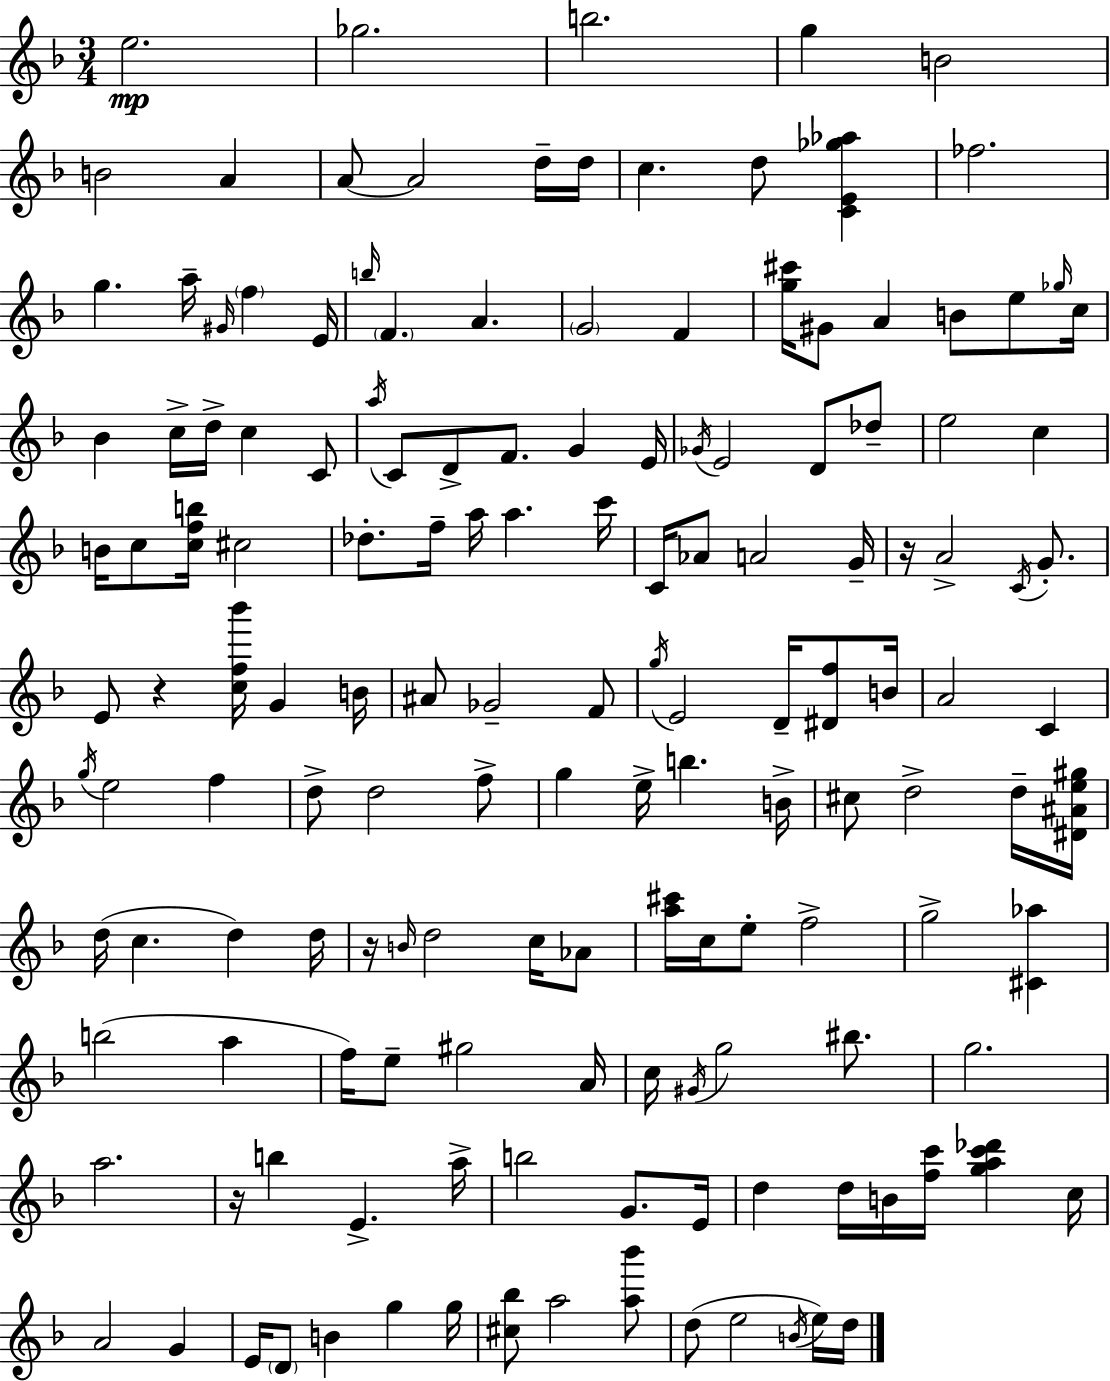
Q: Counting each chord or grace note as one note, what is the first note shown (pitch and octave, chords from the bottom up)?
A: E5